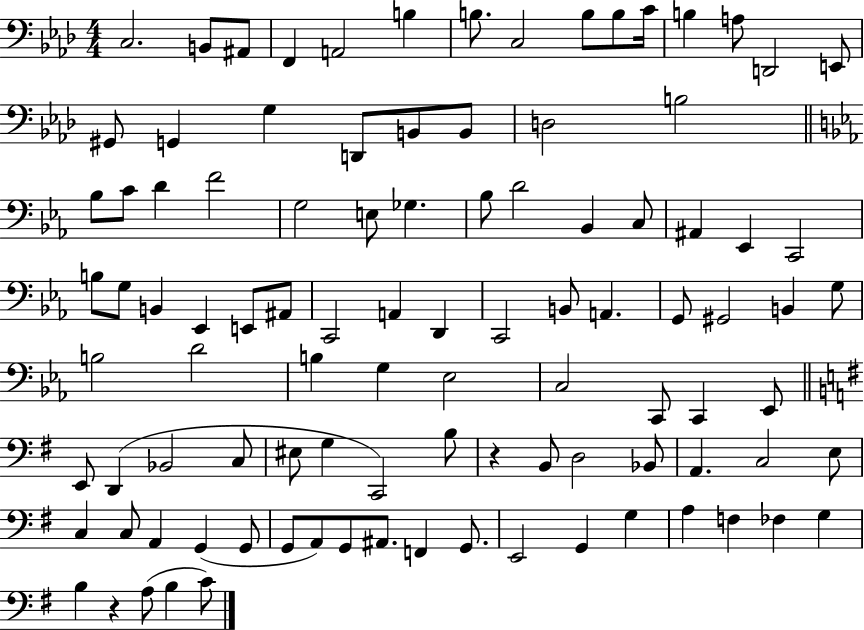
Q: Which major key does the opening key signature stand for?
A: Ab major